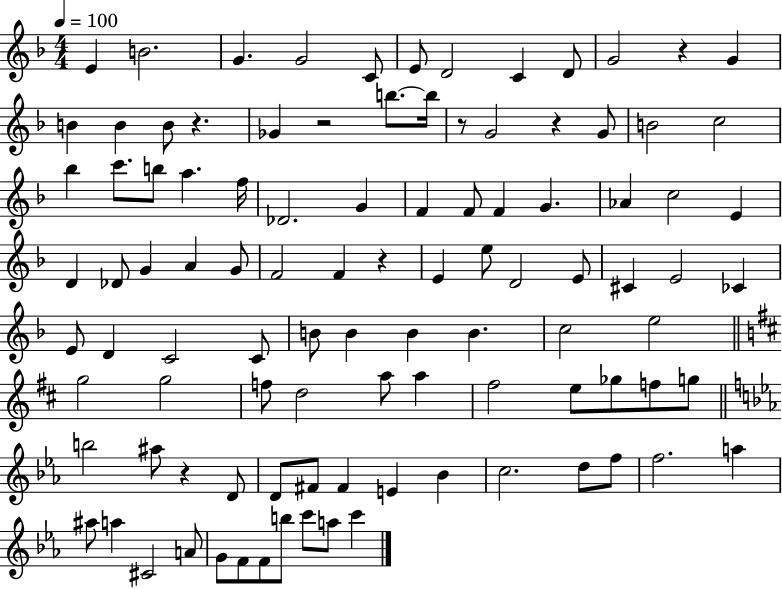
X:1
T:
M:4/4
L:1/8
Q:1/4=100
K:F
E2 =B6 | G3 G4 C | E D4 C2 D | G4 z2 G2 |
=B2 =B2 =B z3 | _G2 z4 =b3/2- =b/2 | z G4 z2 G | =B4 c4 |
b2 c'3/2 =b a3 f/2 | _D6 G2 | F2 F F2 G3 | _A2 c4 E2 |
D2 _D G2 A2 G | F4 F2 z2 | E2 e D4 E | ^C2 E4 _C2 |
E D2 C4 C | =B =B2 =B2 =B3 | c4 e4 ||
K:Bm
g4 g4 | =f d4 a a2 | f4 e _g =f =g ||
K:Cm
=b4 ^a z2 D | D ^F ^F2 =E2 B2 | c6 d f | f6 =a2 |
^a =a2 ^C4 =A | G F F =b c' =a c'2 |]